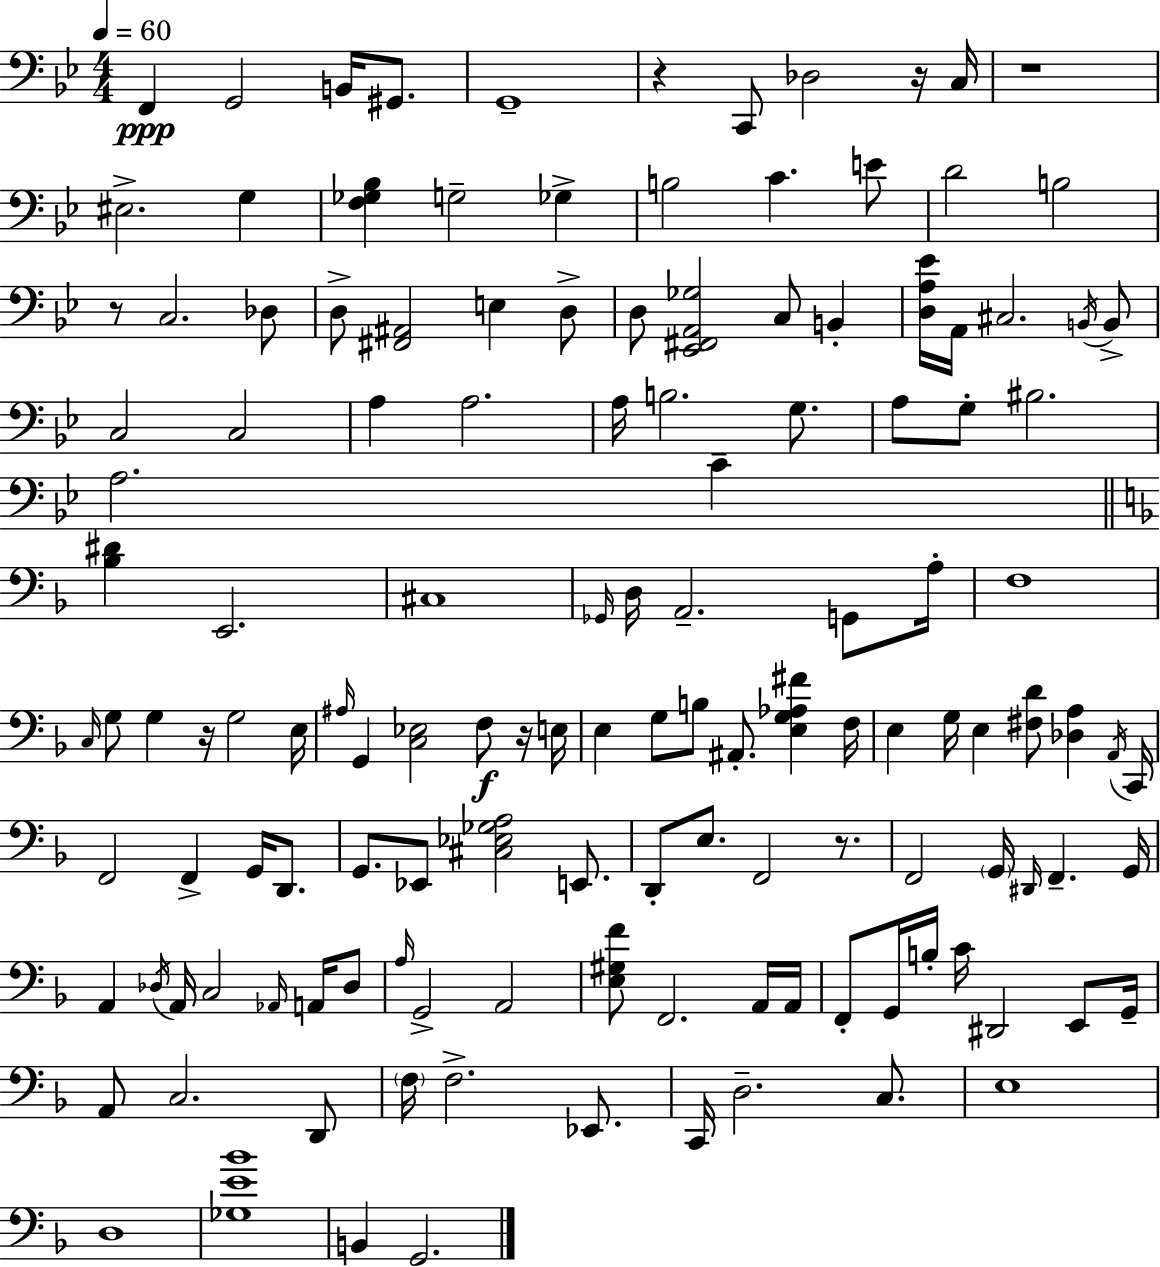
F2/q G2/h B2/s G#2/e. G2/w R/q C2/e Db3/h R/s C3/s R/w E#3/h. G3/q [F3,Gb3,Bb3]/q G3/h Gb3/q B3/h C4/q. E4/e D4/h B3/h R/e C3/h. Db3/e D3/e [F#2,A#2]/h E3/q D3/e D3/e [Eb2,F#2,A2,Gb3]/h C3/e B2/q [D3,A3,Eb4]/s A2/s C#3/h. {B2/s} B2/e C3/h C3/h A3/q A3/h. A3/s B3/h. G3/e. A3/e G3/e B#3/h. A3/h. C4/q [Bb3,D#4]/q E2/h. C#3/w {Gb2/s} D3/s A2/h. G2/e A3/s F3/w {C3/s} G3/e G3/q R/s G3/h E3/s {A#3/s} G2/q [C3,Eb3]/h F3/e R/s E3/s E3/q G3/e B3/e A#2/e. [E3,G3,Ab3,F#4]/q F3/s E3/q G3/s E3/q [F#3,D4]/e [Db3,A3]/q {A2/s} C2/s F2/h F2/q G2/s D2/e. G2/e. Eb2/e [C#3,Eb3,Gb3,A3]/h E2/e. D2/e E3/e. F2/h R/e. F2/h G2/s {D#2/s} F2/q. G2/s A2/q {Db3/s} A2/s C3/h {Ab2/s} A2/s Db3/e {A3/s} G2/h A2/h [E3,G#3,F4]/e F2/h. A2/s A2/s F2/e G2/s B3/s C4/s D#2/h E2/e G2/s A2/e C3/h. D2/e F3/s F3/h. Eb2/e. C2/s D3/h. C3/e. E3/w D3/w [Gb3,E4,Bb4]/w B2/q G2/h.